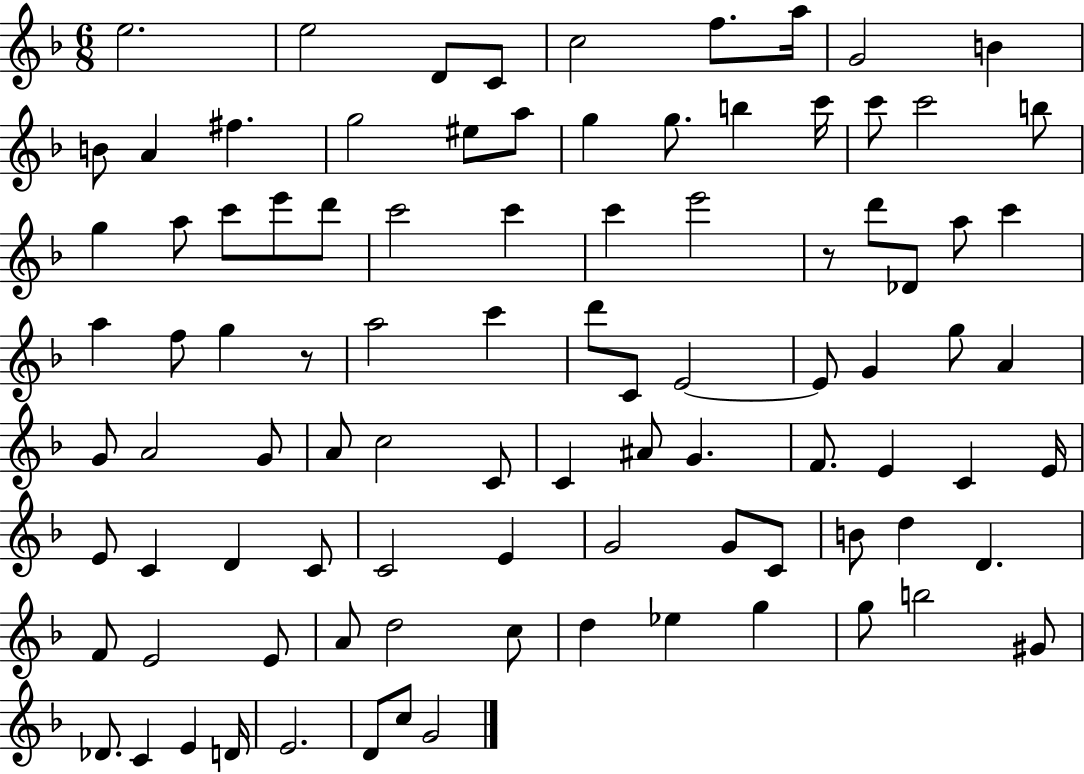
E5/h. E5/h D4/e C4/e C5/h F5/e. A5/s G4/h B4/q B4/e A4/q F#5/q. G5/h E#5/e A5/e G5/q G5/e. B5/q C6/s C6/e C6/h B5/e G5/q A5/e C6/e E6/e D6/e C6/h C6/q C6/q E6/h R/e D6/e Db4/e A5/e C6/q A5/q F5/e G5/q R/e A5/h C6/q D6/e C4/e E4/h E4/e G4/q G5/e A4/q G4/e A4/h G4/e A4/e C5/h C4/e C4/q A#4/e G4/q. F4/e. E4/q C4/q E4/s E4/e C4/q D4/q C4/e C4/h E4/q G4/h G4/e C4/e B4/e D5/q D4/q. F4/e E4/h E4/e A4/e D5/h C5/e D5/q Eb5/q G5/q G5/e B5/h G#4/e Db4/e. C4/q E4/q D4/s E4/h. D4/e C5/e G4/h